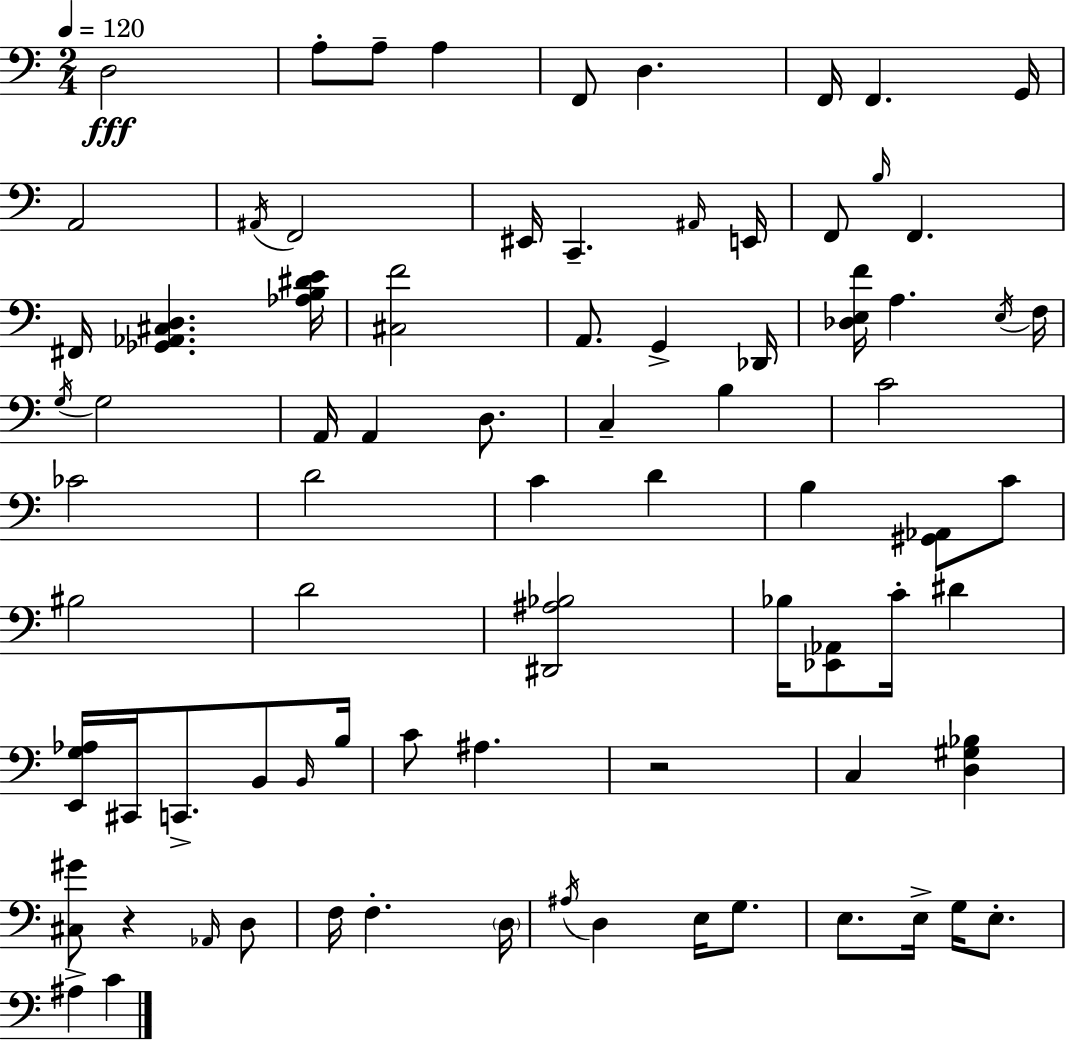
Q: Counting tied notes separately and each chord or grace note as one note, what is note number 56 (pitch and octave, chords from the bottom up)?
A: B2